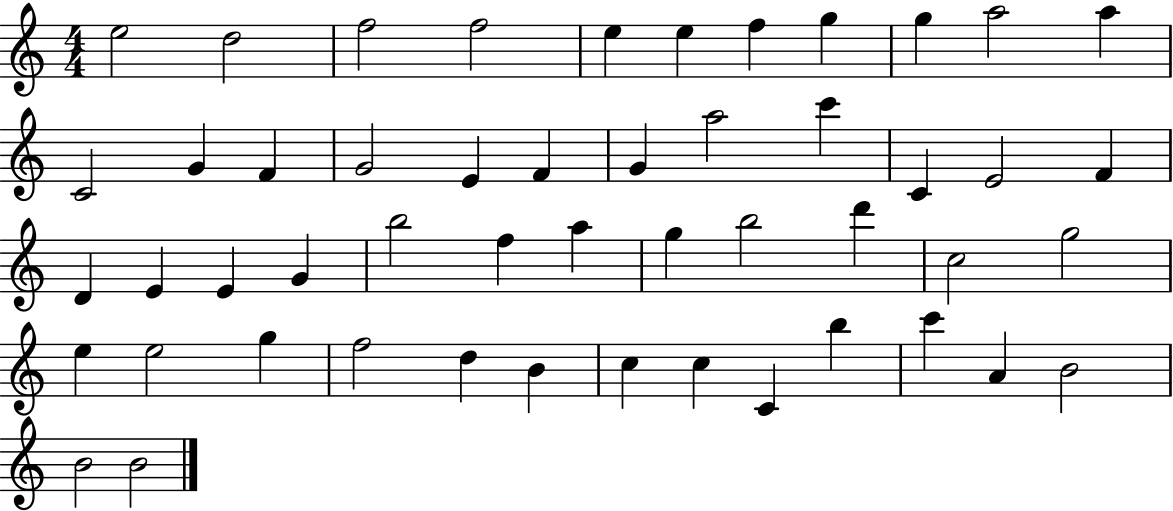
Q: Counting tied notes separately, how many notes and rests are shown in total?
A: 50